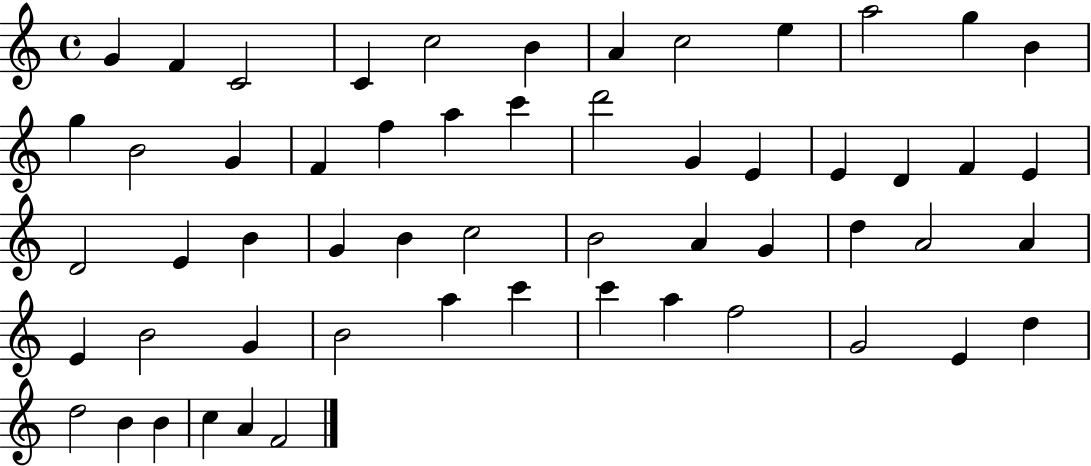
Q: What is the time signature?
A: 4/4